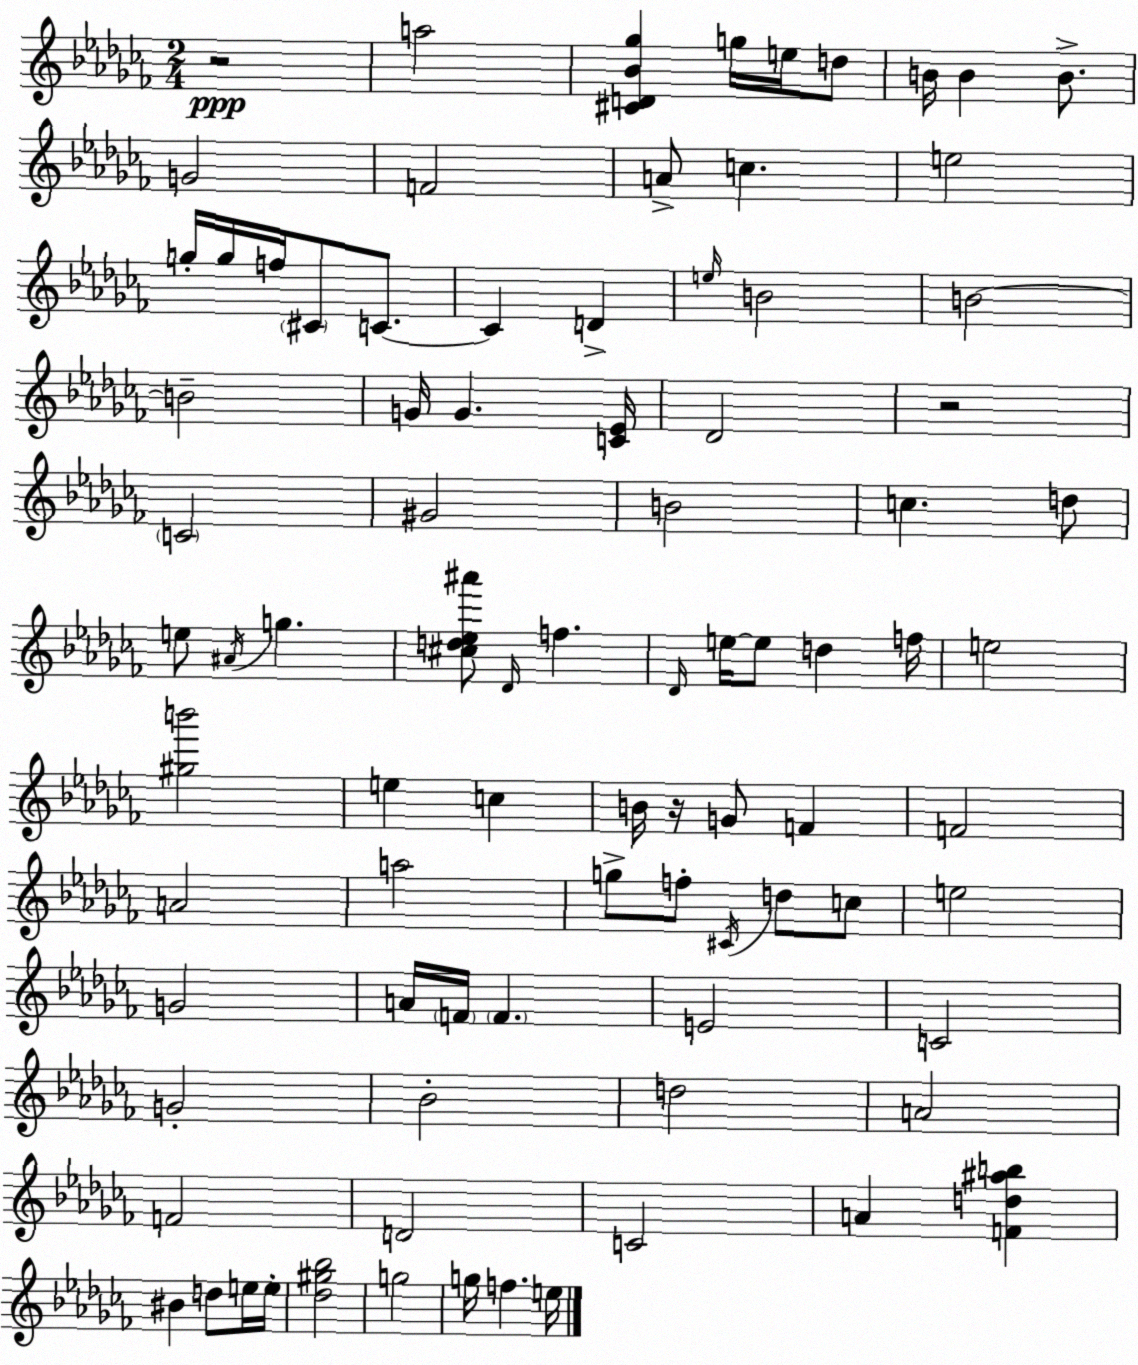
X:1
T:
M:2/4
L:1/8
K:Abm
!ppp!z4 | =a4 | [^C=DBg]2 =g/2 =e/2 =d | =B/2 =B2 !accent!=B3/2 |
=G4 | =F4 | !accent!=A =c3 | =e4 |
.=g/2 =g/2 =f/2 ^C =C3/2- | =C2 !accent!=D2 | {=e/2} =B4 | =B4- |
!tenuto!=B4 | =G/2 =G3 [=CE]/2 | D4 | z4 |
=C4 | ^G4 | =B4 | =c3 =d |
=e {/^A/2} =g3 | [^c=de^a'] {_D/2} =f3 | {D/2} =e/2- =e =d2 =f/2 | =e4 |
[^g=b']4 | =e2 =c2 | =B/2 z/2 =G =F2 | =F4 |
=A4 | =a4 | !accent!=g .=f {/^C/2} =d =c | =e4 |
=G4 | =A/2 =F/2 =F3 | =E4 | =C4 |
.=G4 | .B4 | =d4 | =A4 |
=F4 | =D4 | =C4 | =A2 [=F=d^a=b]2 |
^B2 =d =e/2 .=e/2 | [d^gb]4 | =g4 | =g/2 =f3 =e/2 |]